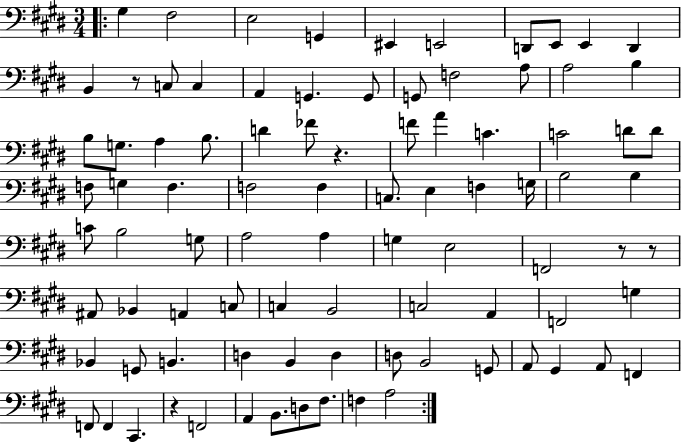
{
  \clef bass
  \numericTimeSignature
  \time 3/4
  \key e \major
  \repeat volta 2 { \bar ".|:" gis4 fis2 | e2 g,4 | eis,4 e,2 | d,8 e,8 e,4 d,4 | \break b,4 r8 c8 c4 | a,4 g,4. g,8 | g,8 f2 a8 | a2 b4 | \break b8 g8. a4 b8. | d'4 fes'8 r4. | f'8 a'4 c'4. | c'2 d'8 d'8 | \break f8 g4 f4. | f2 f4 | c8. e4 f4 g16 | b2 b4 | \break c'8 b2 g8 | a2 a4 | g4 e2 | f,2 r8 r8 | \break ais,8 bes,4 a,4 c8 | c4 b,2 | c2 a,4 | f,2 g4 | \break bes,4 g,8 b,4. | d4 b,4 d4 | d8 b,2 g,8 | a,8 gis,4 a,8 f,4 | \break f,8 f,4 cis,4. | r4 f,2 | a,4 b,8. d8 fis8. | f4 a2 | \break }
}